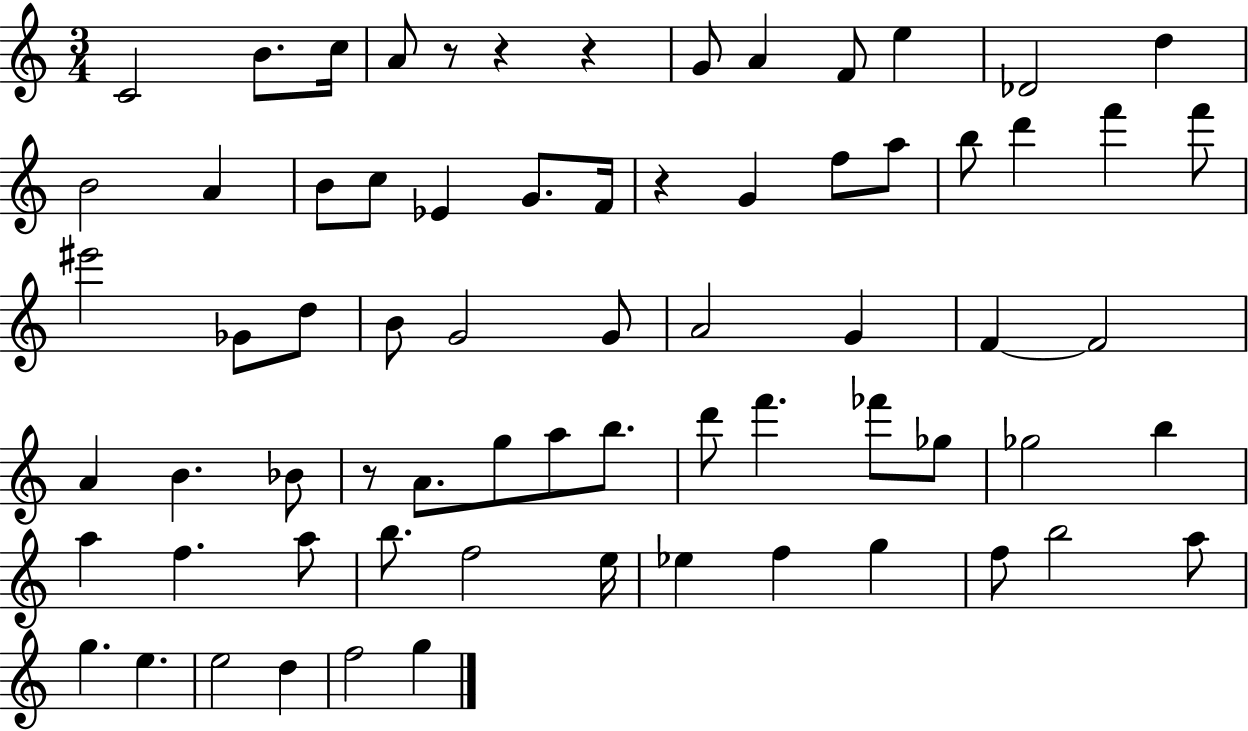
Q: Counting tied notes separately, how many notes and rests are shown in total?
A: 70